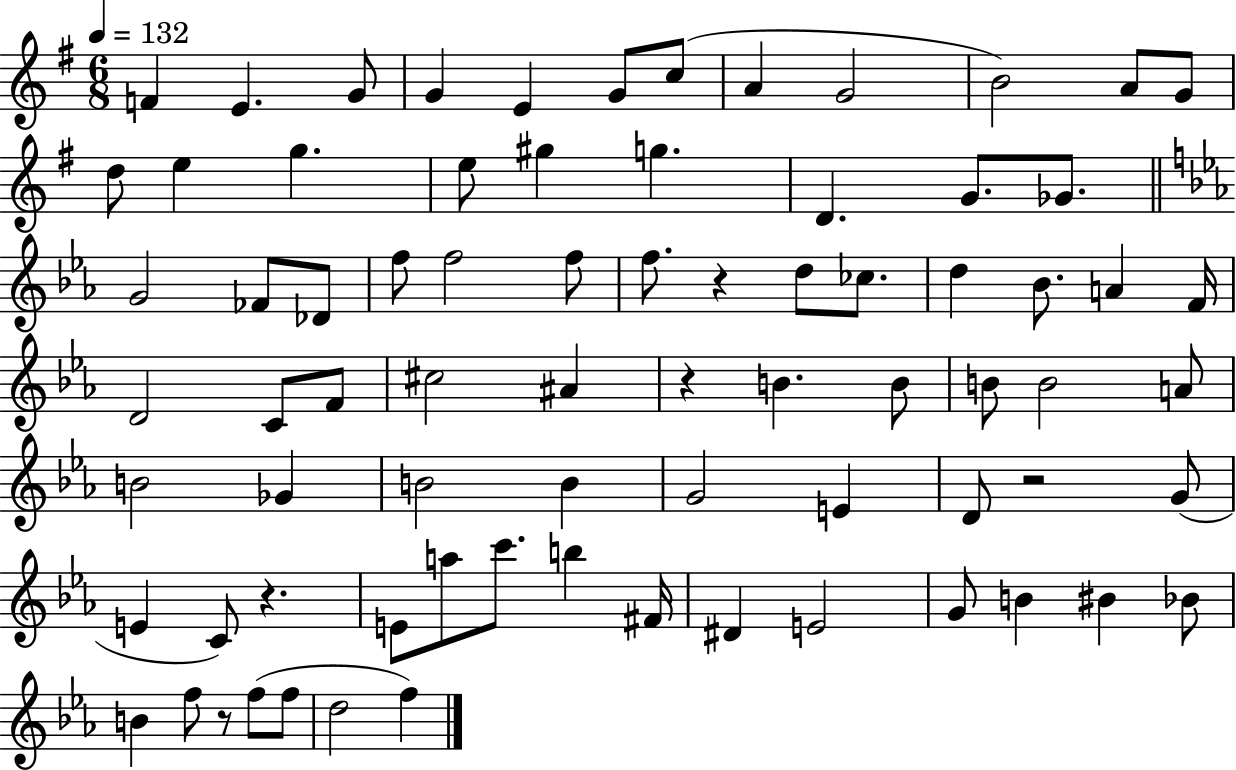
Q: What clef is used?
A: treble